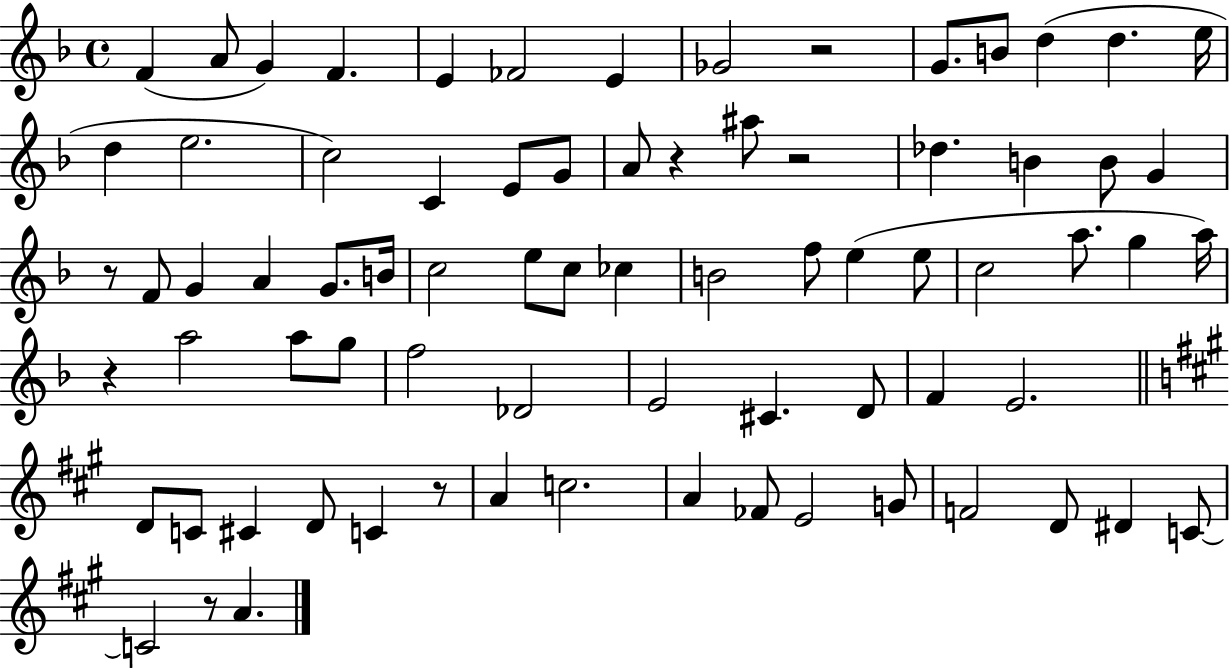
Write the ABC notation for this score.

X:1
T:
M:C
L:1/8
K:F
(F2 A G2) F3 | E2 _F4 E2 | _G4 z4 | G3/2 =B (d2 d3 e/2 |
d2 e6 | c4) C2 E G | A z2 ^a z4 | _d3 =B2 =B G2 |
z F G2 A2 G3/2 =B/2 | c4 e c _c2 | =B4 f (e2 e | c4 a3/2 g2 a/2) |
z2 a4 a g | f4 _D4 | E4 ^C3 D | F2 E6 ||
K:A
D =C ^C2 D =C2 z | A2 =c6 | A2 _F E4 =G | =F4 D ^D2 =C- |
=C4 z A3 |]